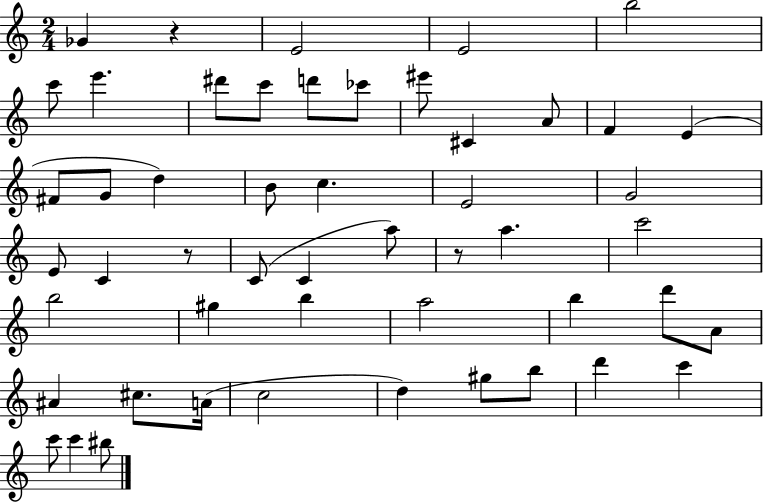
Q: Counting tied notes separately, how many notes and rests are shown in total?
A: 51